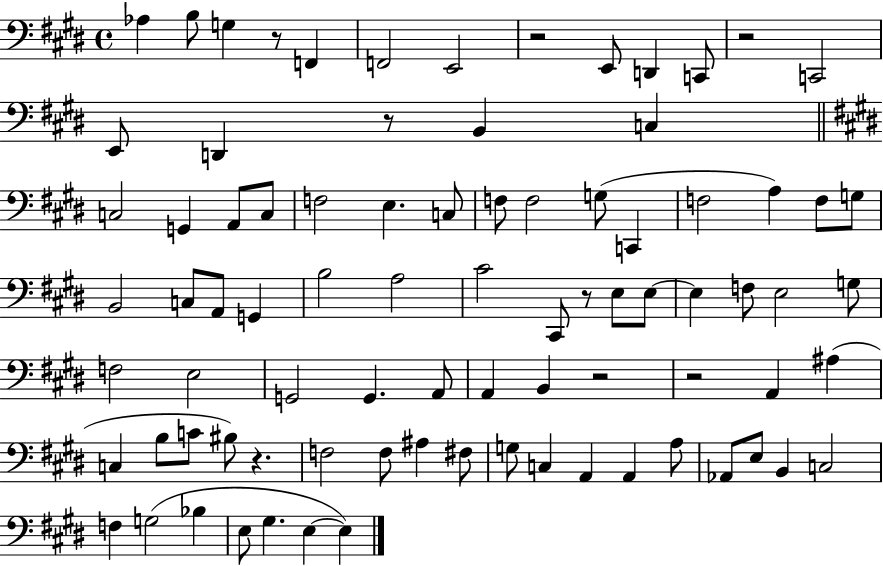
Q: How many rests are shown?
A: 8